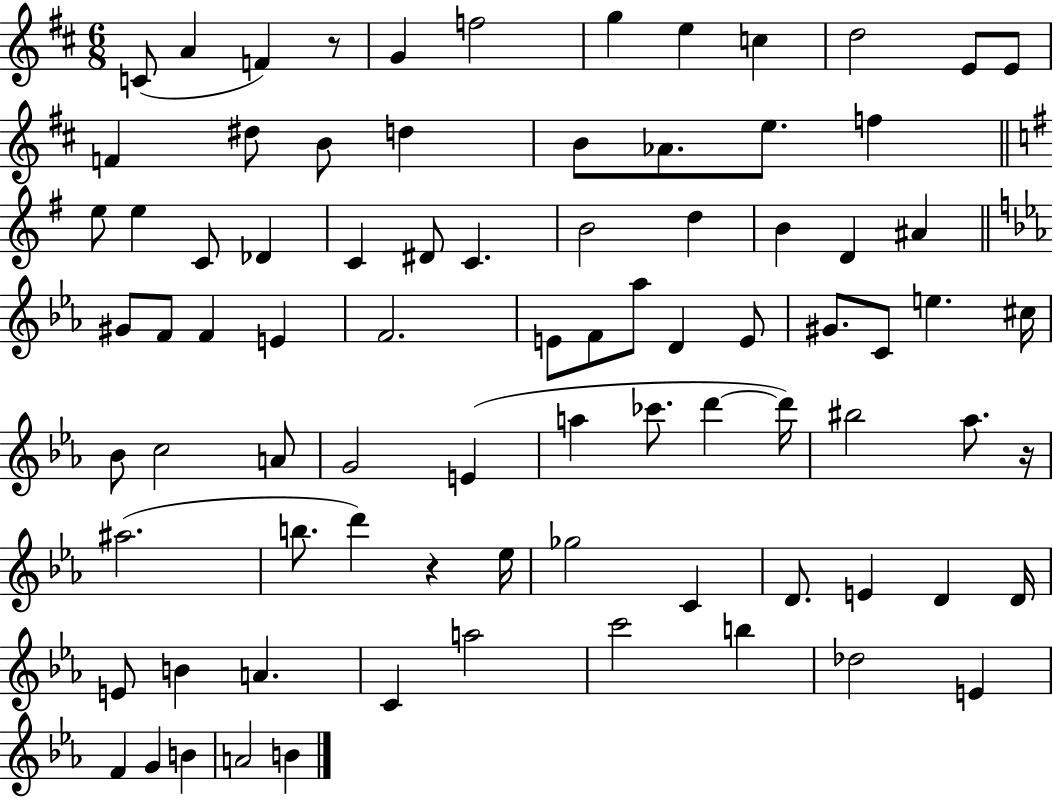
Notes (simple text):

C4/e A4/q F4/q R/e G4/q F5/h G5/q E5/q C5/q D5/h E4/e E4/e F4/q D#5/e B4/e D5/q B4/e Ab4/e. E5/e. F5/q E5/e E5/q C4/e Db4/q C4/q D#4/e C4/q. B4/h D5/q B4/q D4/q A#4/q G#4/e F4/e F4/q E4/q F4/h. E4/e F4/e Ab5/e D4/q E4/e G#4/e. C4/e E5/q. C#5/s Bb4/e C5/h A4/e G4/h E4/q A5/q Cb6/e. D6/q D6/s B#5/h Ab5/e. R/s A#5/h. B5/e. D6/q R/q Eb5/s Gb5/h C4/q D4/e. E4/q D4/q D4/s E4/e B4/q A4/q. C4/q A5/h C6/h B5/q Db5/h E4/q F4/q G4/q B4/q A4/h B4/q